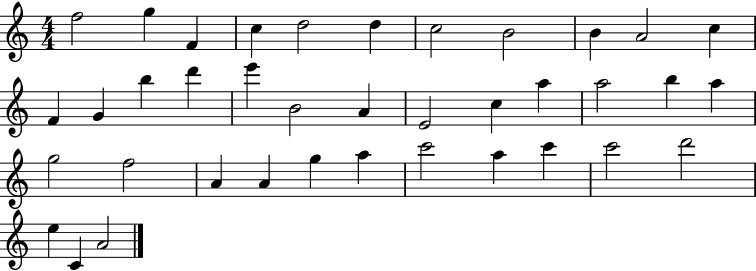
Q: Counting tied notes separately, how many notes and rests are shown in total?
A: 38